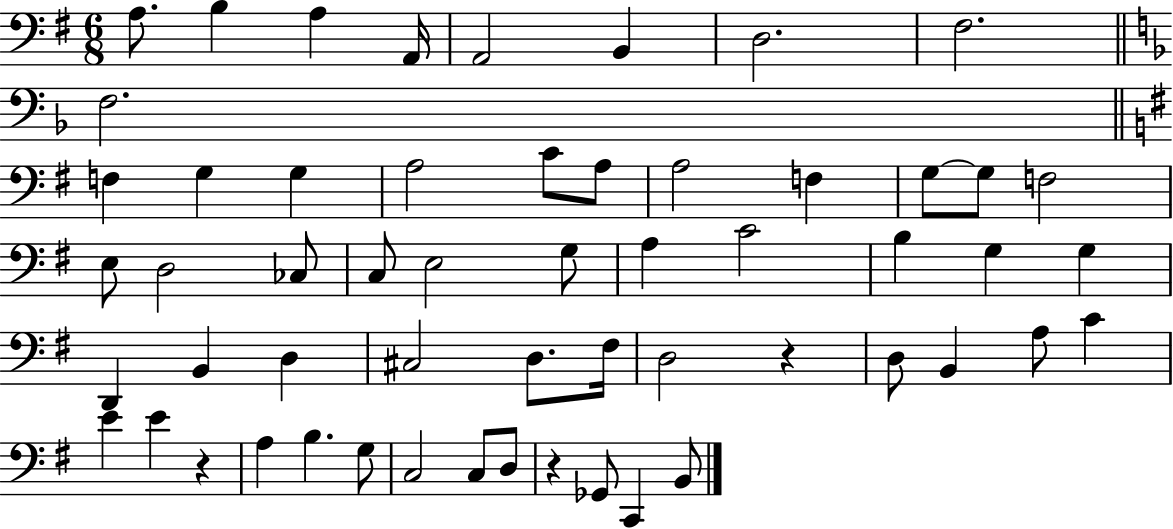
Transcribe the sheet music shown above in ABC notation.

X:1
T:
M:6/8
L:1/8
K:G clef=bass
A,3/2 B,2 A,2 A,,/2 | A,,4 B,,2 | D,6 | F,6 ||
K:F clef=bass
F,6 ||
K:G clef=bass
=F,2 G,2 G,2 | A,4 C A, | A,4 =F,2 | G,- G, =F,4 |
E, D,4 _C, | C, E,4 G, | A,2 C4 | B,2 G,2 G,2 |
D,,2 B,,2 D,2 | ^C,4 D,3/2 F,/2 | D,4 z2 | D, B,,2 A, C2 |
E2 E2 z2 | A,2 B,3 G, | C,4 C, D, | z2 _G,, C,,2 B,, |]